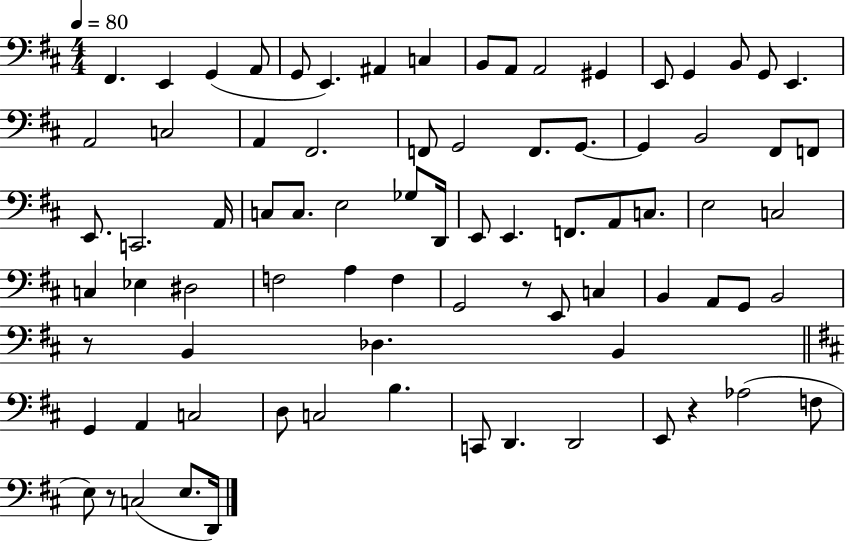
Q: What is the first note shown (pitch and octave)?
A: F#2